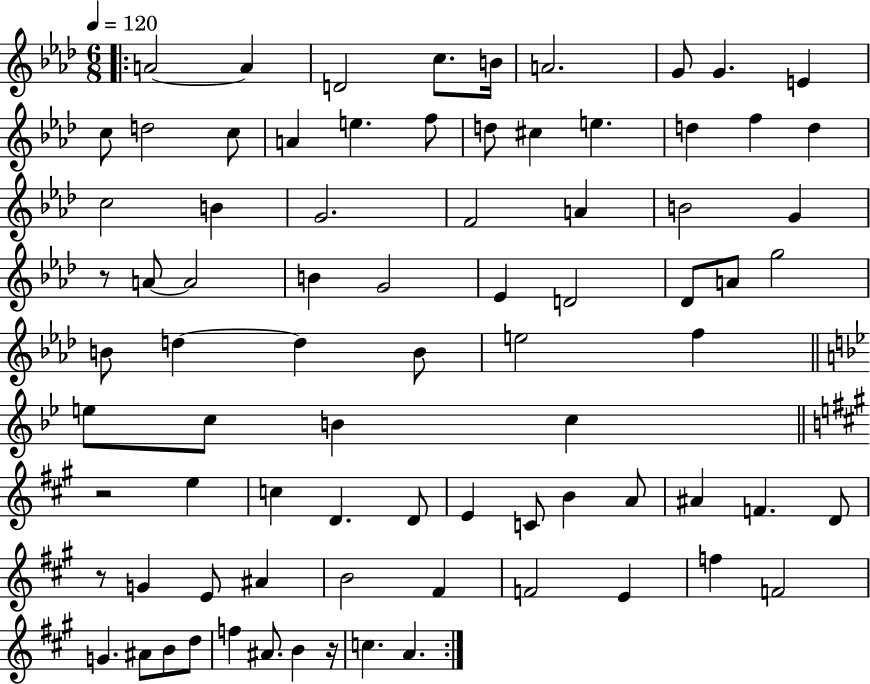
X:1
T:
M:6/8
L:1/8
Q:1/4=120
K:Ab
|: =A4- =A2 | =D4 c3/2 =B/2 | =A6 | G G3 =E2 |
c =d4 c | =A2 =e3 f | =d ^c2 =e3 | =d2 f2 =d2 |
c4 =B2 | G6 | F4 =A2 | =B4 G2 |
z =A- =A4 | =B2 G4 | E2 =D4 | D =A g4 |
=B =d2- =d2 =B | =e4 f2 ||
K:Bb
=e c =B2 c2 ||
K:A
z4 e2 | =c2 D3 D | E2 =C B2 A | ^A2 =F3 D |
z =G2 E ^A2 | B4 F2 | =F4 E2 | =f2 =F4 |
=G3 ^A B d | =f2 ^A3/2 B2 z/2 | =c3 A3 :|